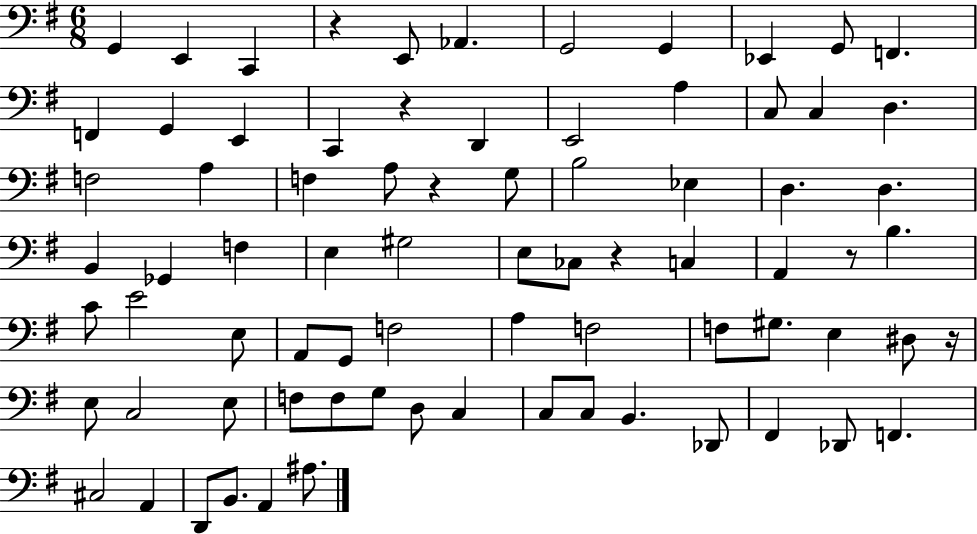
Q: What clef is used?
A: bass